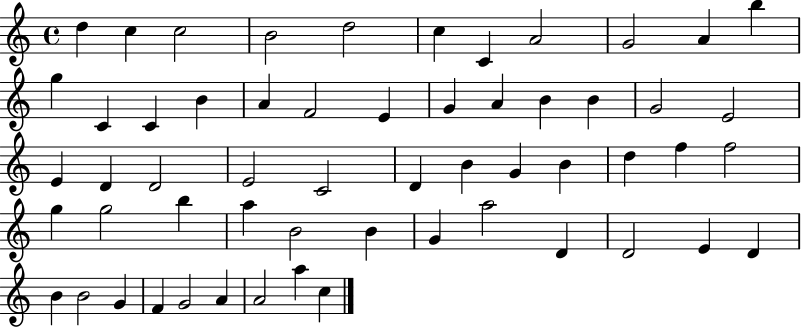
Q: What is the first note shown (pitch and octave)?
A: D5